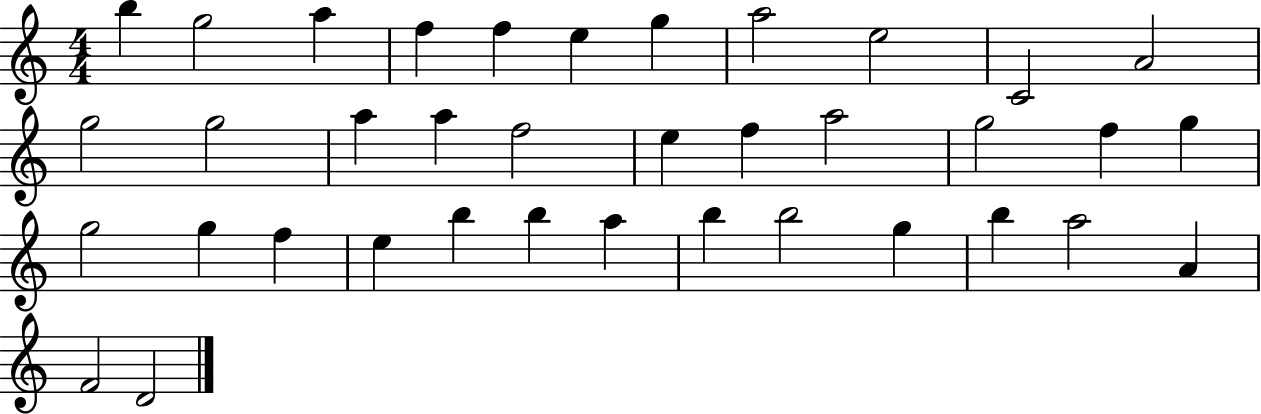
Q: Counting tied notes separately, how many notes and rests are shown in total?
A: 37